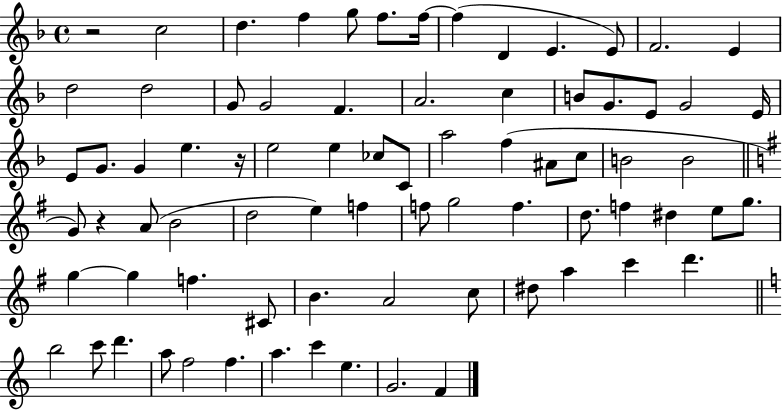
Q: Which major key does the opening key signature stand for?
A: F major